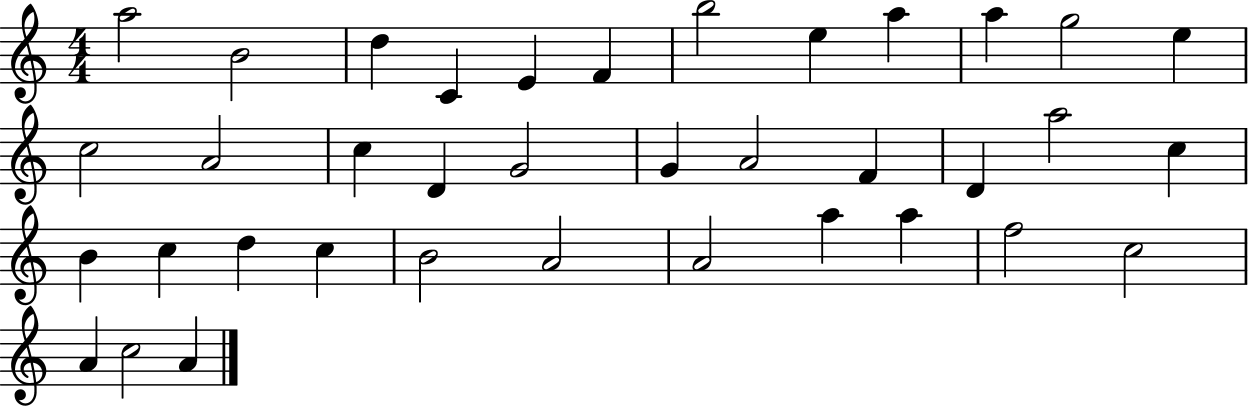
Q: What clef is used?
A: treble